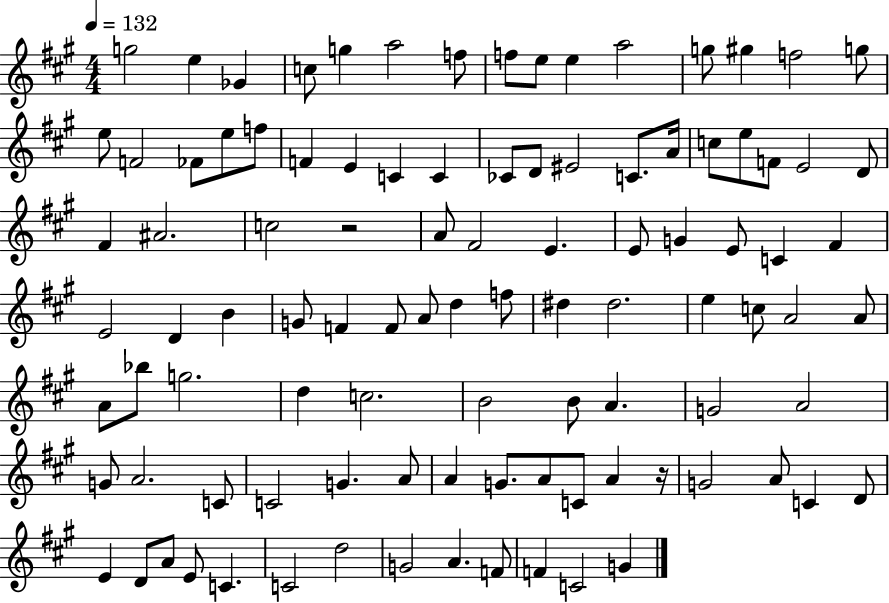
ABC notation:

X:1
T:
M:4/4
L:1/8
Q:1/4=132
K:A
=g4 e2 _G2 | =c =g2 a4 =f | =f e e2 a4 | =g ^g2 =f4 =g |
e =F4 _F e =f | =F2 E2 =C2 =C2 | _C D ^E4 =C3/2 A/2 | =c e =F E4 D |
F2 ^A6 | =c4 z4 | A F4 E3 | E =G2 E =C2 F2 |
E4 D2 B2 | =G =F2 =F A d2 =f | ^d2 ^d6 | e2 =c A4 A |
A _b =g6 | d2 =c6 | B4 B A3 | =G4 A4 |
=G A6 =C | =C4 =G3 A | A2 =G3/2 A =C A2 z/2 | =G4 A =C2 D |
E2 D A E =C3 | =C4 d4 | =G4 A3 =F | =F2 =C4 =G2 |]